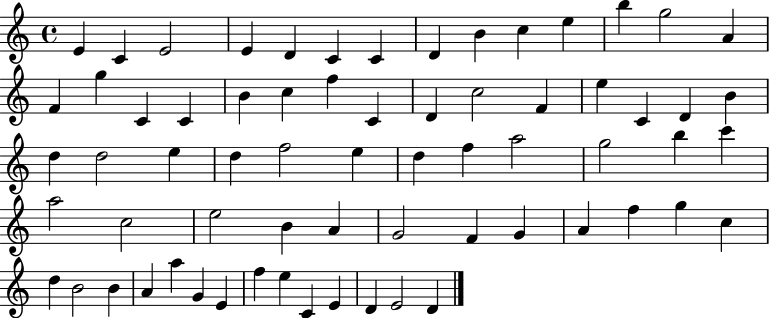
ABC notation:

X:1
T:
M:C
L:1/8
K:C
E2 C2 E4 | E2 D2 C2 C2 | D2 B2 c2 e2 | b2 g4 A2 |
F2 g2 C2 C2 | B2 c2 f2 C2 | D2 c4 F2 | e2 C2 D2 B2 |
d2 d4 e2 | d2 f4 e2 | d2 f2 a4 | g4 b2 c'2 |
a4 c4 | e4 B2 A2 | G4 F2 G2 | A2 f2 g2 c2 |
d2 B4 B2 | A2 a2 G2 E2 | f2 e2 C2 E2 | D2 E4 D2 |]